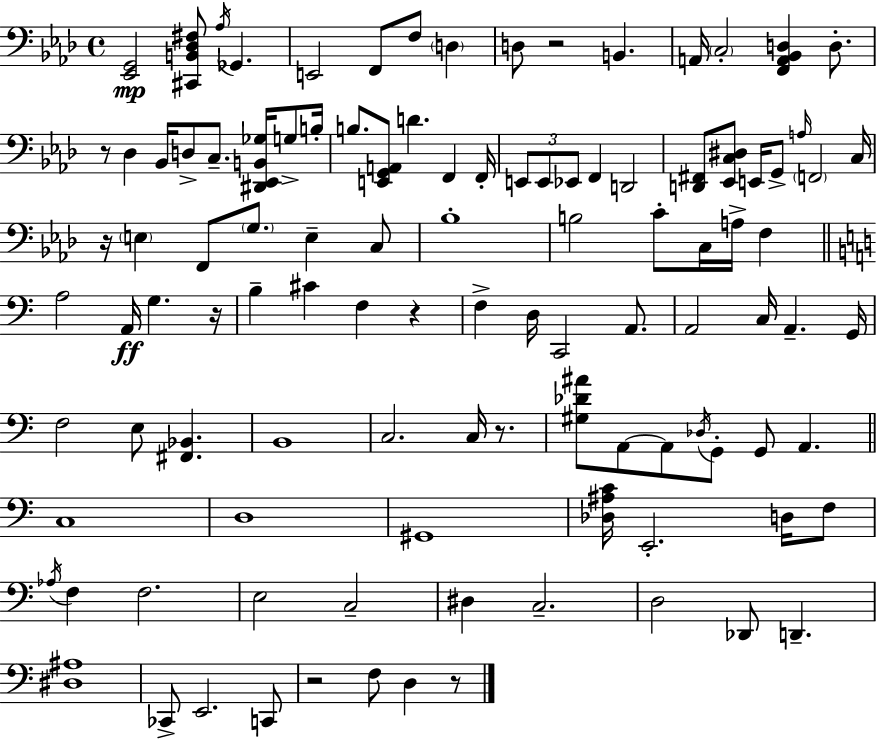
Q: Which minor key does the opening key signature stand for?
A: F minor